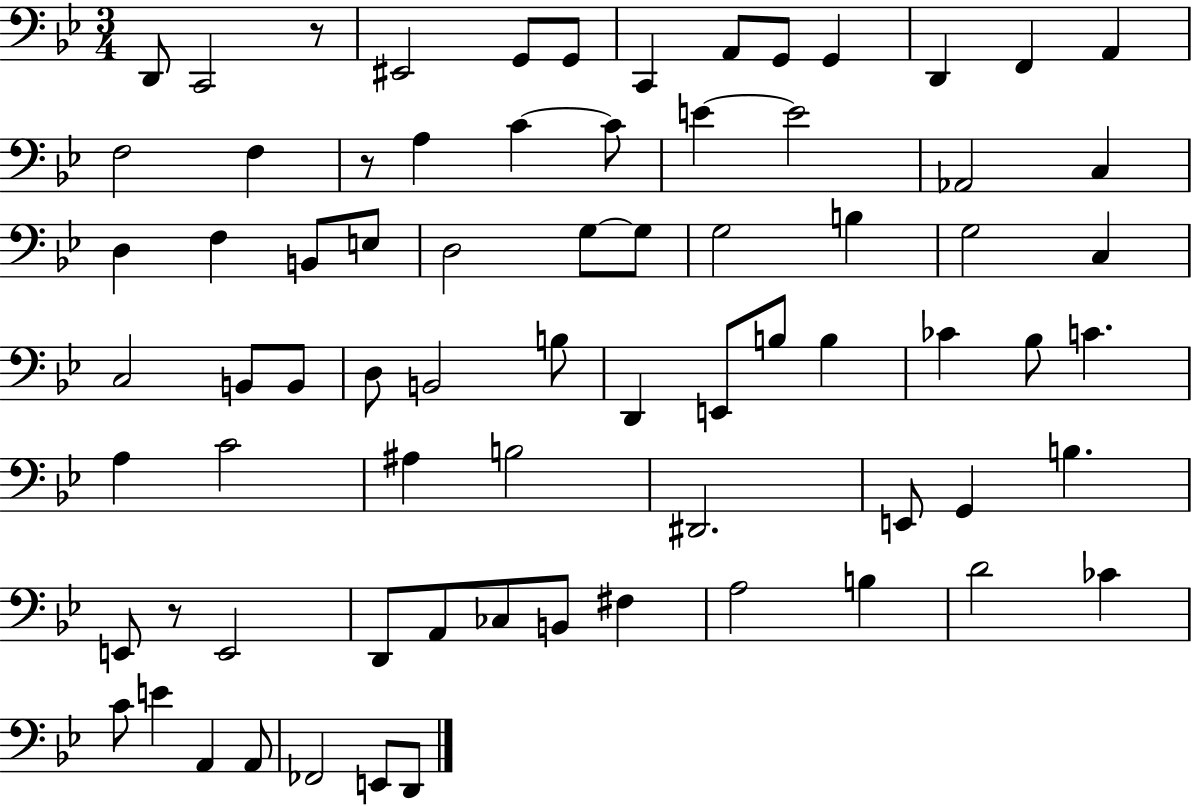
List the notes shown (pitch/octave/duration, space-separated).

D2/e C2/h R/e E#2/h G2/e G2/e C2/q A2/e G2/e G2/q D2/q F2/q A2/q F3/h F3/q R/e A3/q C4/q C4/e E4/q E4/h Ab2/h C3/q D3/q F3/q B2/e E3/e D3/h G3/e G3/e G3/h B3/q G3/h C3/q C3/h B2/e B2/e D3/e B2/h B3/e D2/q E2/e B3/e B3/q Cb4/q Bb3/e C4/q. A3/q C4/h A#3/q B3/h D#2/h. E2/e G2/q B3/q. E2/e R/e E2/h D2/e A2/e Cb3/e B2/e F#3/q A3/h B3/q D4/h Cb4/q C4/e E4/q A2/q A2/e Fb2/h E2/e D2/e